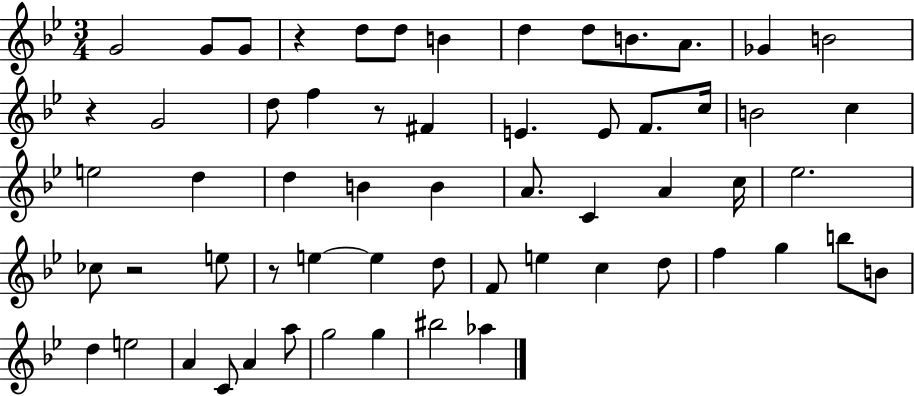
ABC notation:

X:1
T:
M:3/4
L:1/8
K:Bb
G4 G G | z2 d d =B2 | d2 d =B3/2 A3/2 | _G2 =B4 |
z2 G4 | d f2 z ^F2 | =E3 =E F3/2 c/2 | =B4 c2 |
=e4 d2 | d2 =B2 =B2 | A3/2 C2 A2 c/2 | e6 |
_c z4 =e | z =e2- =e2 d | F =e2 c2 d | f2 g2 =b =B |
d2 =e4 | A2 C A2 a | g4 g2 | ^b4 _a2 |]